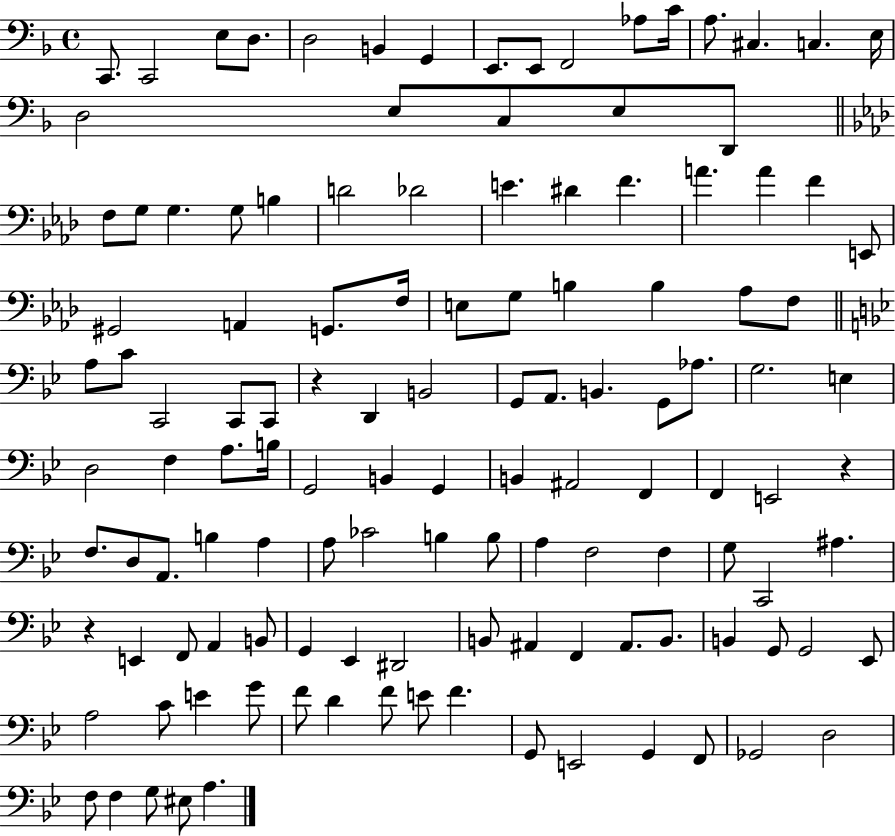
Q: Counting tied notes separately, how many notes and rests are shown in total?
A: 125